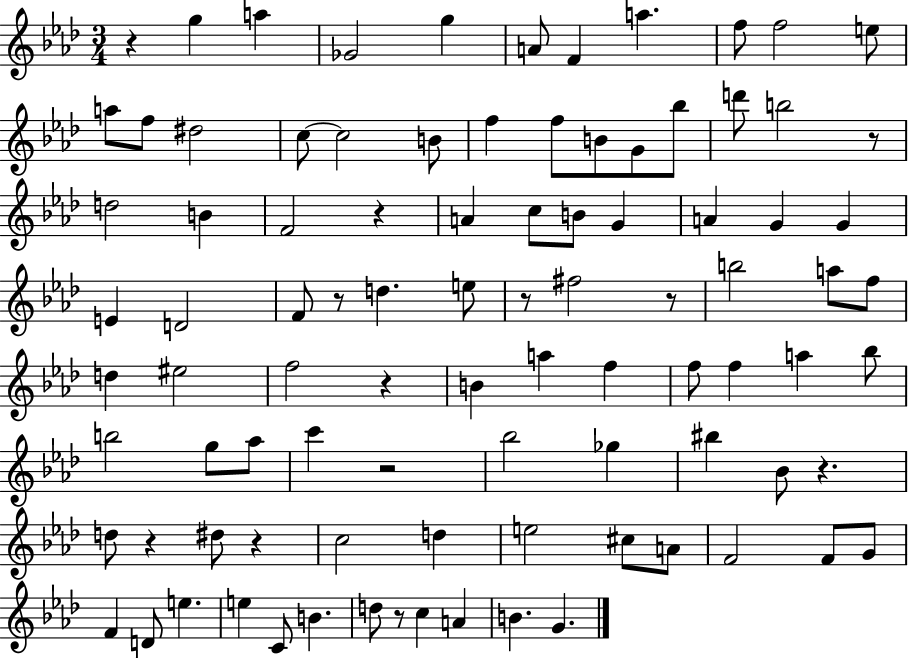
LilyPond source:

{
  \clef treble
  \numericTimeSignature
  \time 3/4
  \key aes \major
  r4 g''4 a''4 | ges'2 g''4 | a'8 f'4 a''4. | f''8 f''2 e''8 | \break a''8 f''8 dis''2 | c''8~ c''2 b'8 | f''4 f''8 b'8 g'8 bes''8 | d'''8 b''2 r8 | \break d''2 b'4 | f'2 r4 | a'4 c''8 b'8 g'4 | a'4 g'4 g'4 | \break e'4 d'2 | f'8 r8 d''4. e''8 | r8 fis''2 r8 | b''2 a''8 f''8 | \break d''4 eis''2 | f''2 r4 | b'4 a''4 f''4 | f''8 f''4 a''4 bes''8 | \break b''2 g''8 aes''8 | c'''4 r2 | bes''2 ges''4 | bis''4 bes'8 r4. | \break d''8 r4 dis''8 r4 | c''2 d''4 | e''2 cis''8 a'8 | f'2 f'8 g'8 | \break f'4 d'8 e''4. | e''4 c'8 b'4. | d''8 r8 c''4 a'4 | b'4. g'4. | \break \bar "|."
}